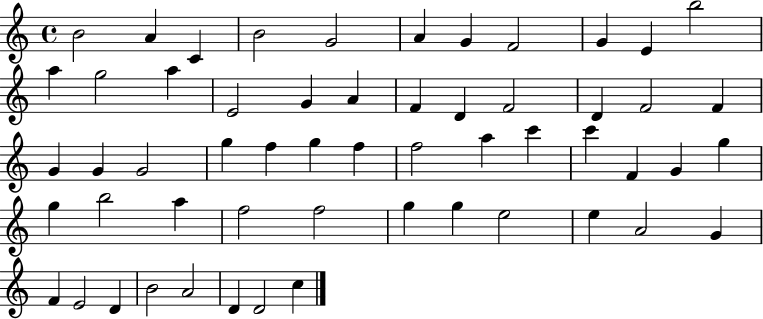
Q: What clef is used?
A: treble